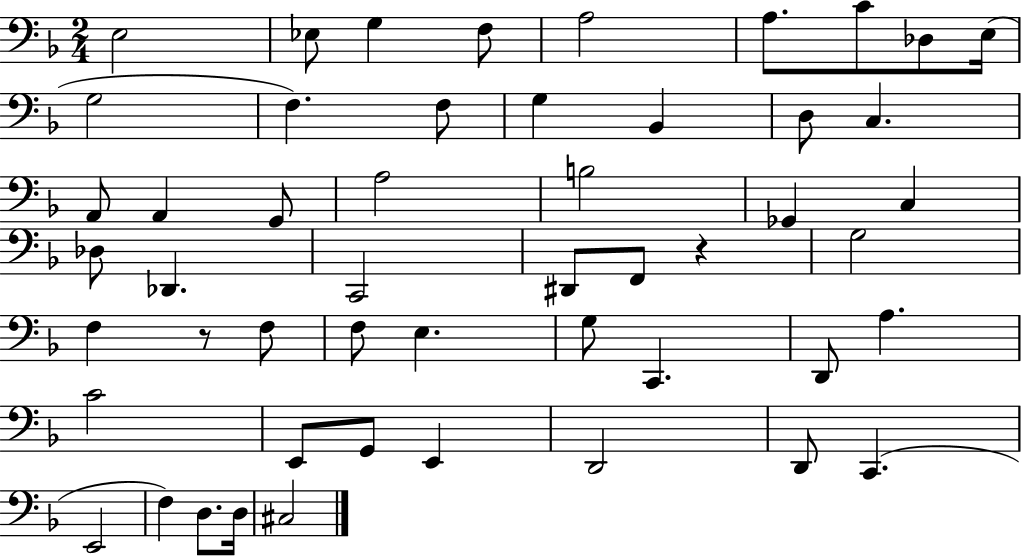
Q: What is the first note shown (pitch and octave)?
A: E3